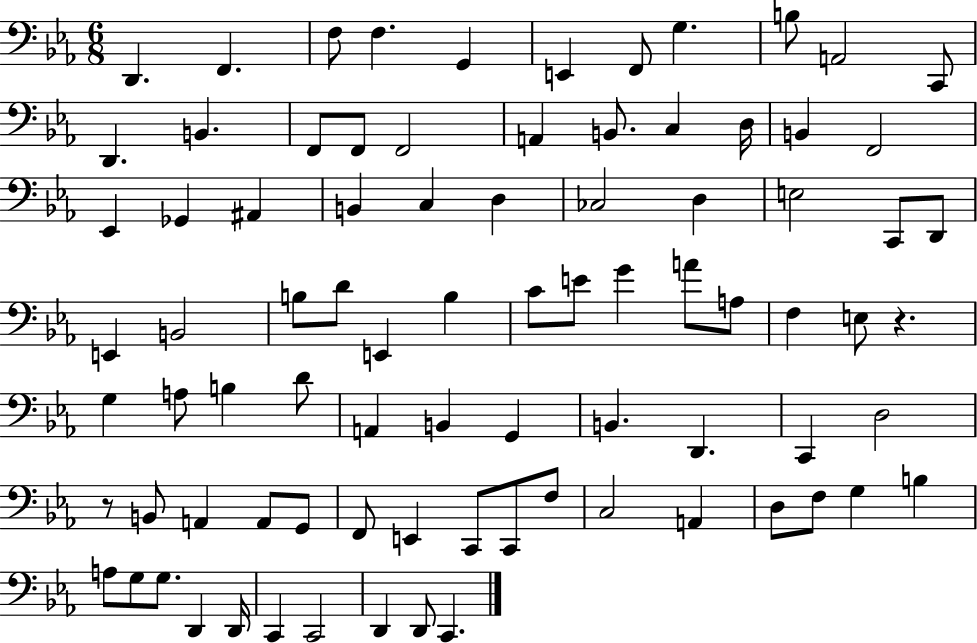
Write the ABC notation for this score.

X:1
T:
M:6/8
L:1/8
K:Eb clef=bass
D,,3 F,,3 | F, F,3 G,,2 | =E,,2 F,, G,3 | =B, =A,,4 C,, |
D,,3 =B,,3 | F,, F,, F,,4 | =A,,2 =B,,3/2 C,2 D,/2 | =B,,2 F,,4 |
E,,2 _G,,2 ^A,,2 | =B,,2 C,2 D,2 | _C,4 D,2 | =E,4 C,, D,, |
=E,,2 =B,,4 | =B, D =E,,2 =B,2 | C =E G2 =A =A, | F,2 =E, z3 |
G,2 =A, =B,2 D | =A,,2 =B,,2 G,,2 | =B,,3 D,,3 | C,,2 D,4 |
z =B,, =A,,2 =A,, G,, | F,, =E,,2 C,, C,, F, | C,4 =A,,2 | D, F, G,2 =B,2 |
=A, G, G,3/2 D,,2 D,,/2 | C,,2 C,,4 | D,,2 D,, C,,3 |]